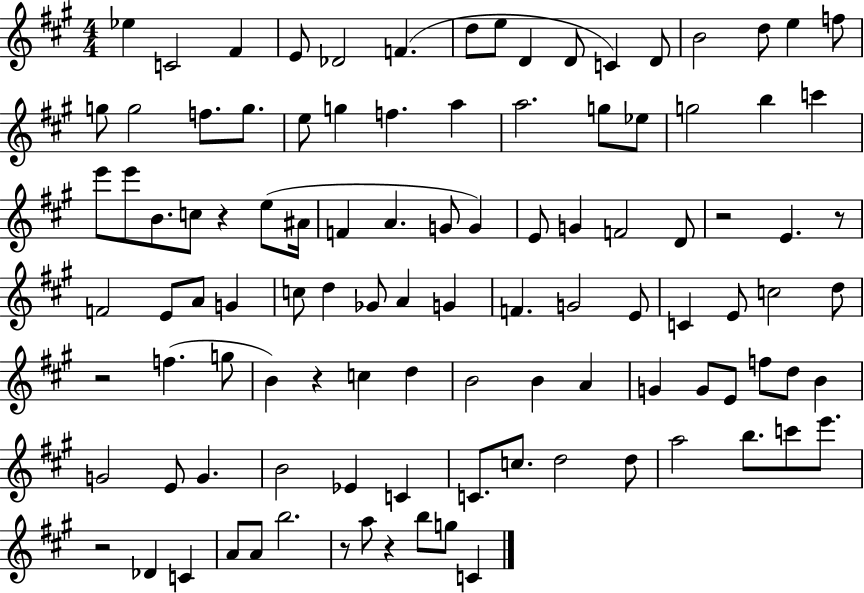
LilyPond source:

{
  \clef treble
  \numericTimeSignature
  \time 4/4
  \key a \major
  ees''4 c'2 fis'4 | e'8 des'2 f'4.( | d''8 e''8 d'4 d'8 c'4) d'8 | b'2 d''8 e''4 f''8 | \break g''8 g''2 f''8. g''8. | e''8 g''4 f''4. a''4 | a''2. g''8 ees''8 | g''2 b''4 c'''4 | \break e'''8 e'''8 b'8. c''8 r4 e''8( ais'16 | f'4 a'4. g'8 g'4) | e'8 g'4 f'2 d'8 | r2 e'4. r8 | \break f'2 e'8 a'8 g'4 | c''8 d''4 ges'8 a'4 g'4 | f'4. g'2 e'8 | c'4 e'8 c''2 d''8 | \break r2 f''4.( g''8 | b'4) r4 c''4 d''4 | b'2 b'4 a'4 | g'4 g'8 e'8 f''8 d''8 b'4 | \break g'2 e'8 g'4. | b'2 ees'4 c'4 | c'8. c''8. d''2 d''8 | a''2 b''8. c'''8 e'''8. | \break r2 des'4 c'4 | a'8 a'8 b''2. | r8 a''8 r4 b''8 g''8 c'4 | \bar "|."
}